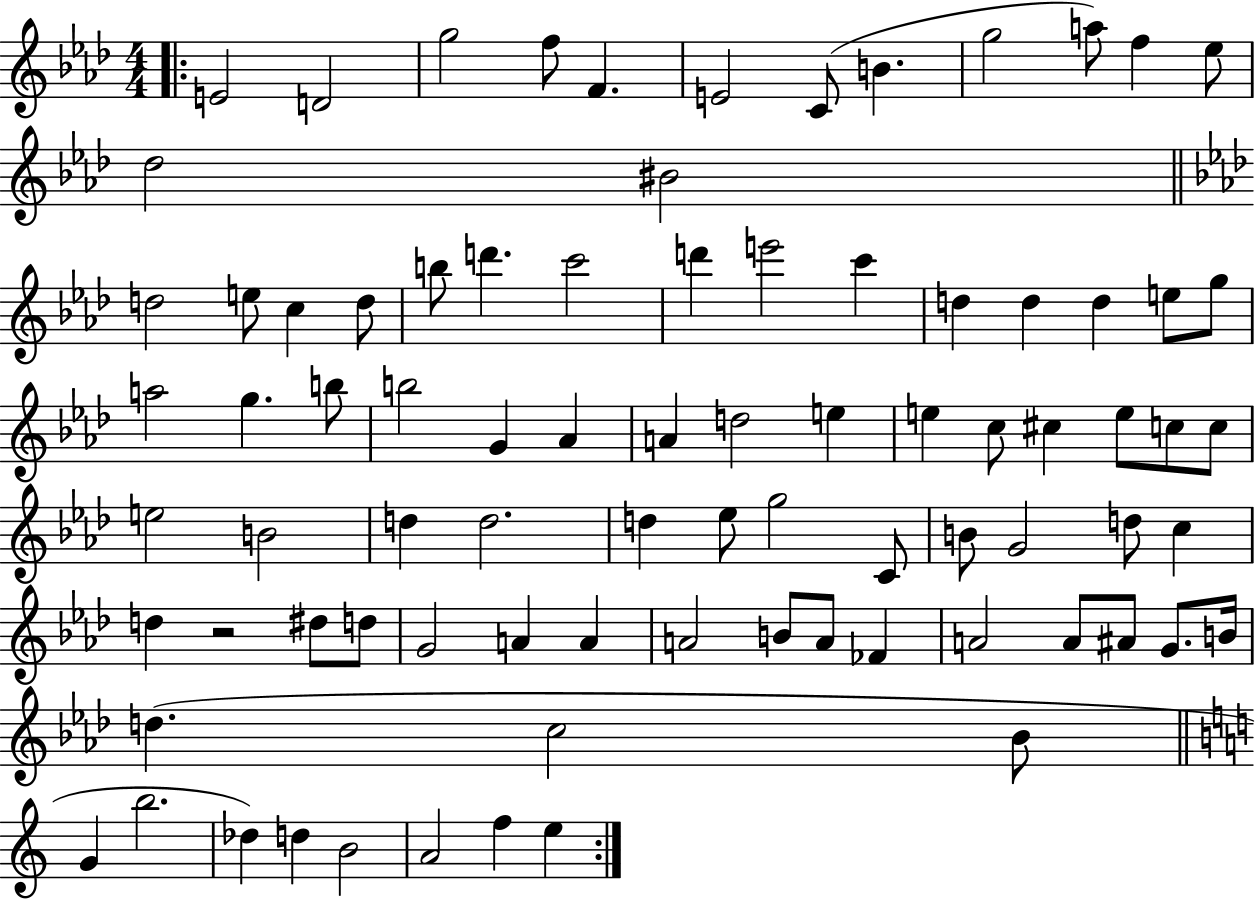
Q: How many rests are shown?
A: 1